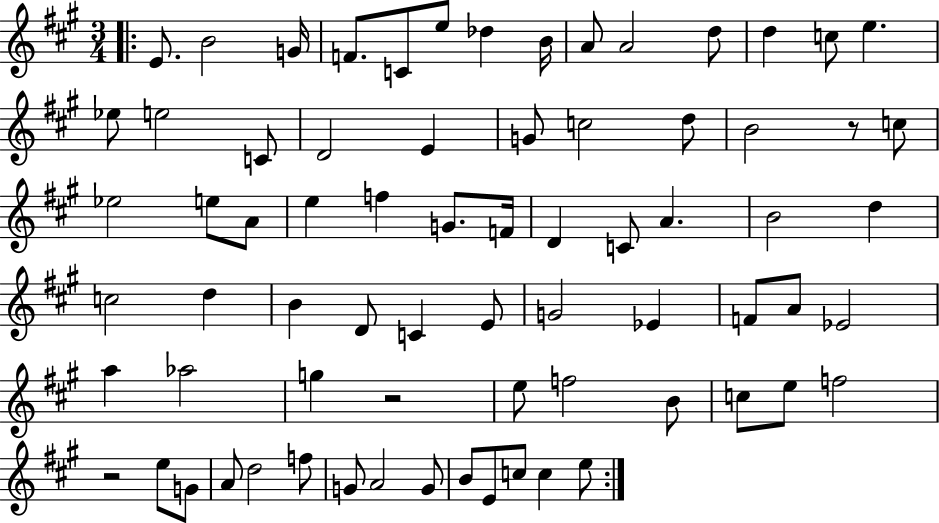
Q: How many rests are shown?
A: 3